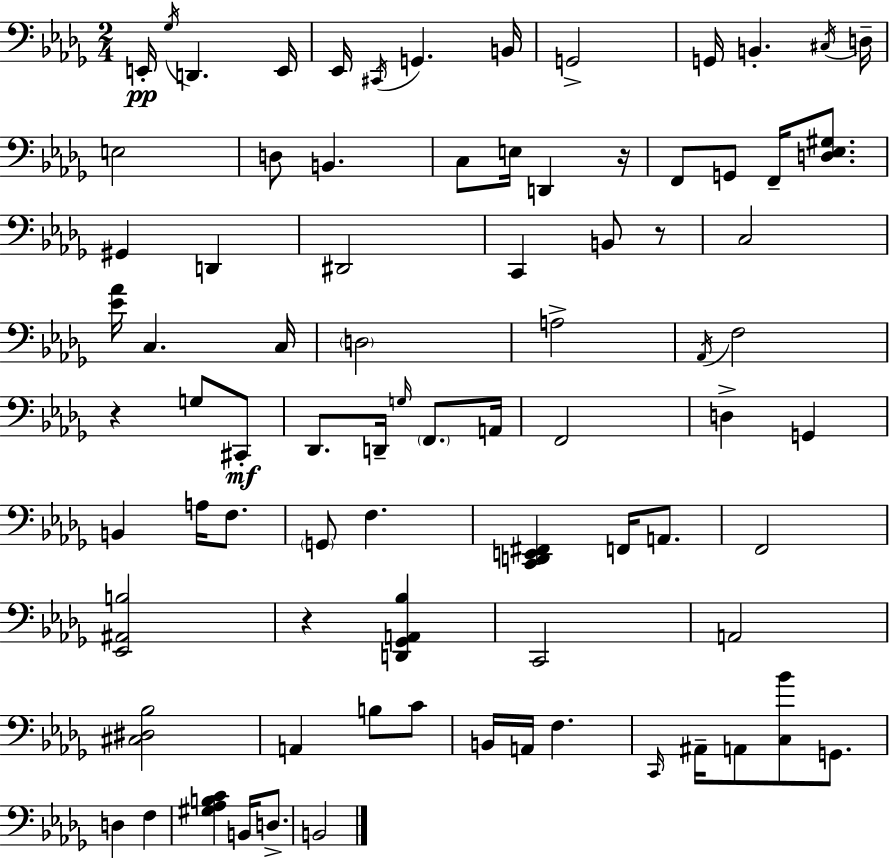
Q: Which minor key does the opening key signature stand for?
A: Bb minor